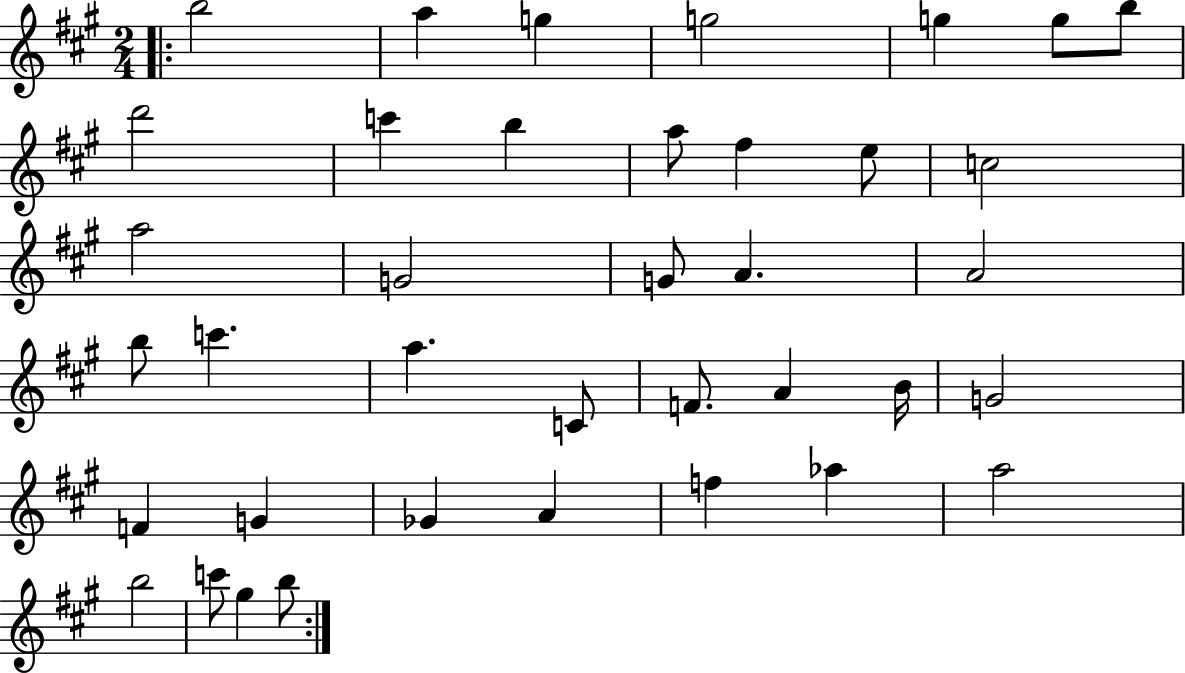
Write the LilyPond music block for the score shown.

{
  \clef treble
  \numericTimeSignature
  \time 2/4
  \key a \major
  \repeat volta 2 { \bar ".|:" b''2 | a''4 g''4 | g''2 | g''4 g''8 b''8 | \break d'''2 | c'''4 b''4 | a''8 fis''4 e''8 | c''2 | \break a''2 | g'2 | g'8 a'4. | a'2 | \break b''8 c'''4. | a''4. c'8 | f'8. a'4 b'16 | g'2 | \break f'4 g'4 | ges'4 a'4 | f''4 aes''4 | a''2 | \break b''2 | c'''8 gis''4 b''8 | }
}